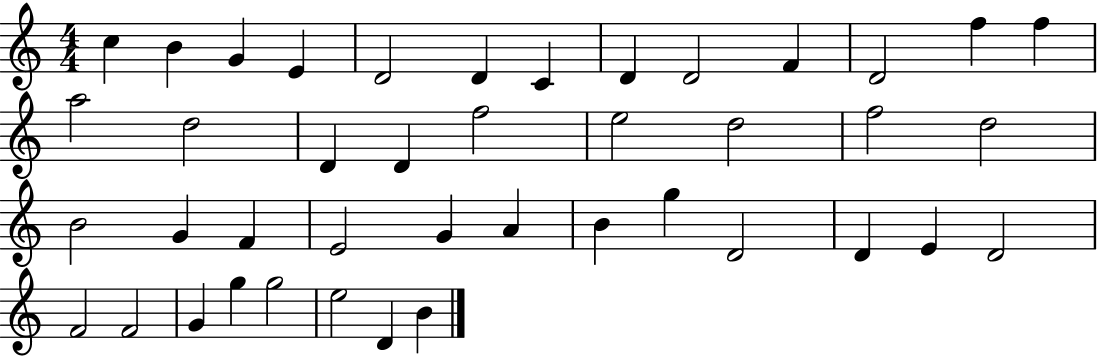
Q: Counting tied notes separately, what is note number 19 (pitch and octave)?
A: E5